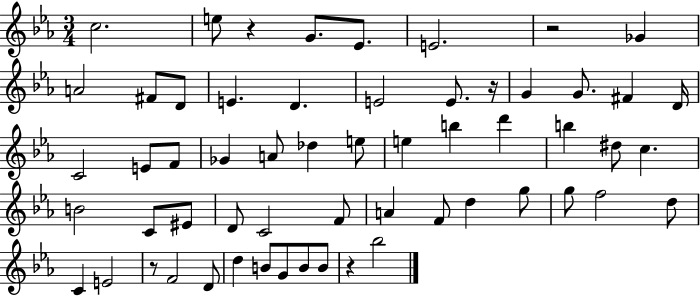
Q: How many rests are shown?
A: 5